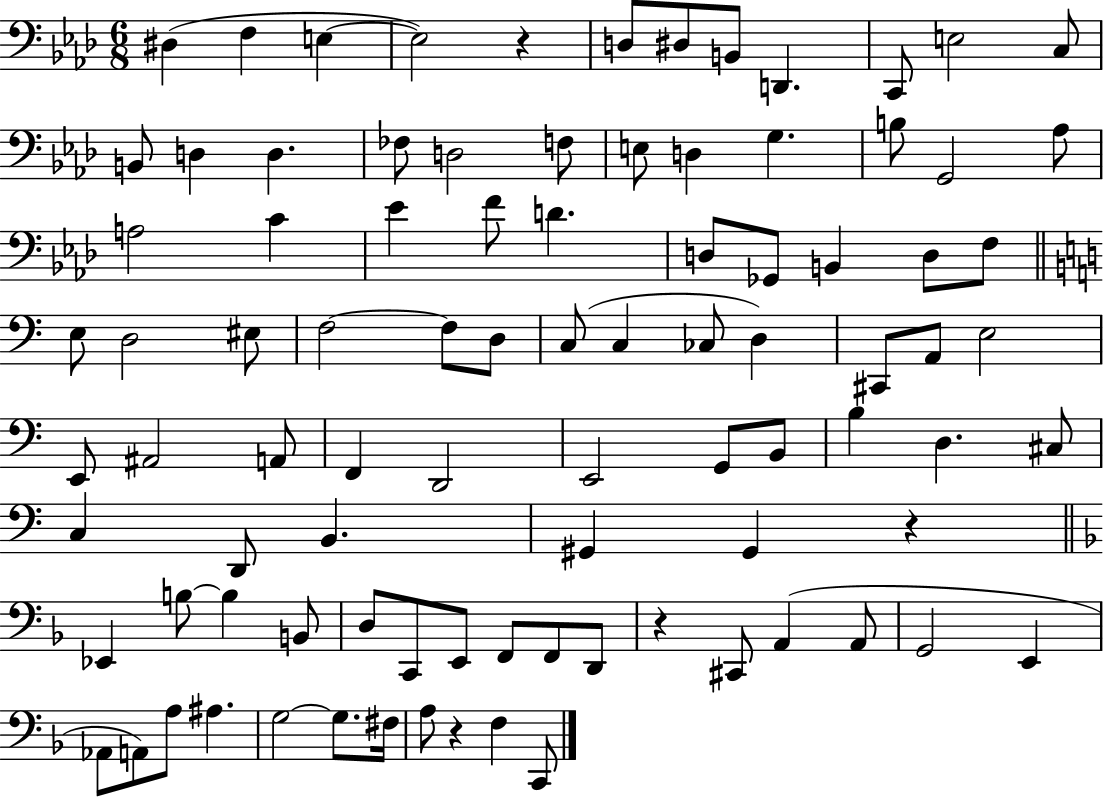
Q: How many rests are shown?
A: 4